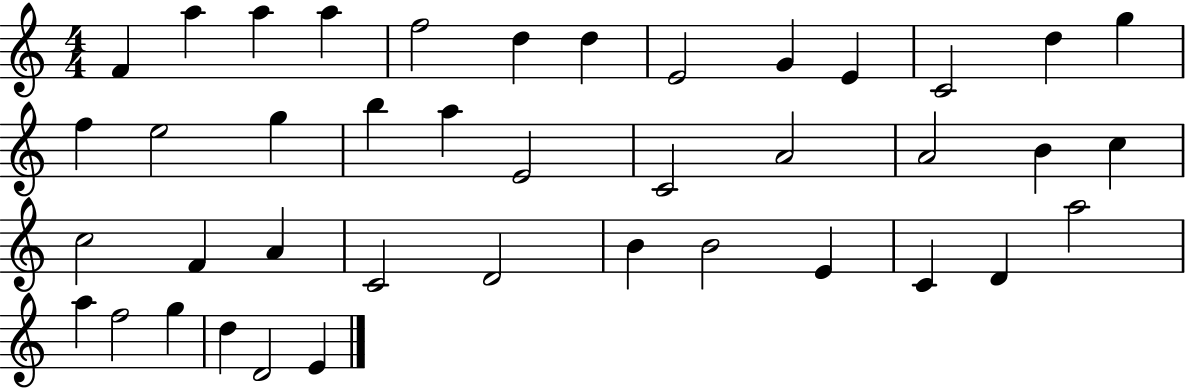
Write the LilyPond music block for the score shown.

{
  \clef treble
  \numericTimeSignature
  \time 4/4
  \key c \major
  f'4 a''4 a''4 a''4 | f''2 d''4 d''4 | e'2 g'4 e'4 | c'2 d''4 g''4 | \break f''4 e''2 g''4 | b''4 a''4 e'2 | c'2 a'2 | a'2 b'4 c''4 | \break c''2 f'4 a'4 | c'2 d'2 | b'4 b'2 e'4 | c'4 d'4 a''2 | \break a''4 f''2 g''4 | d''4 d'2 e'4 | \bar "|."
}